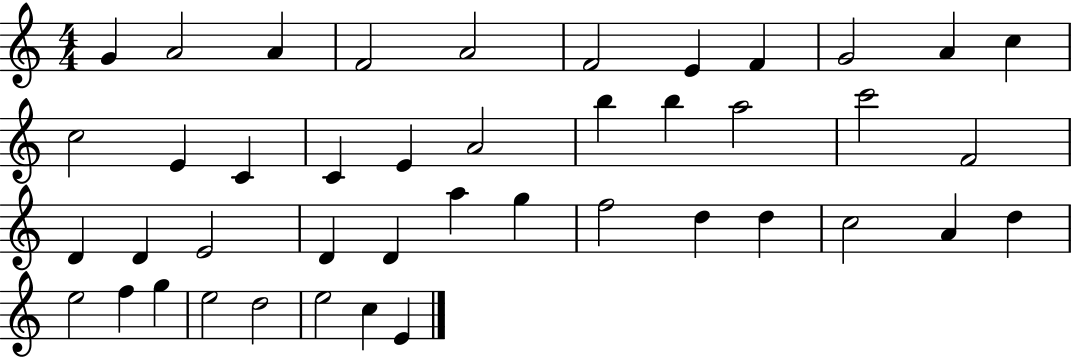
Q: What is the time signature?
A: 4/4